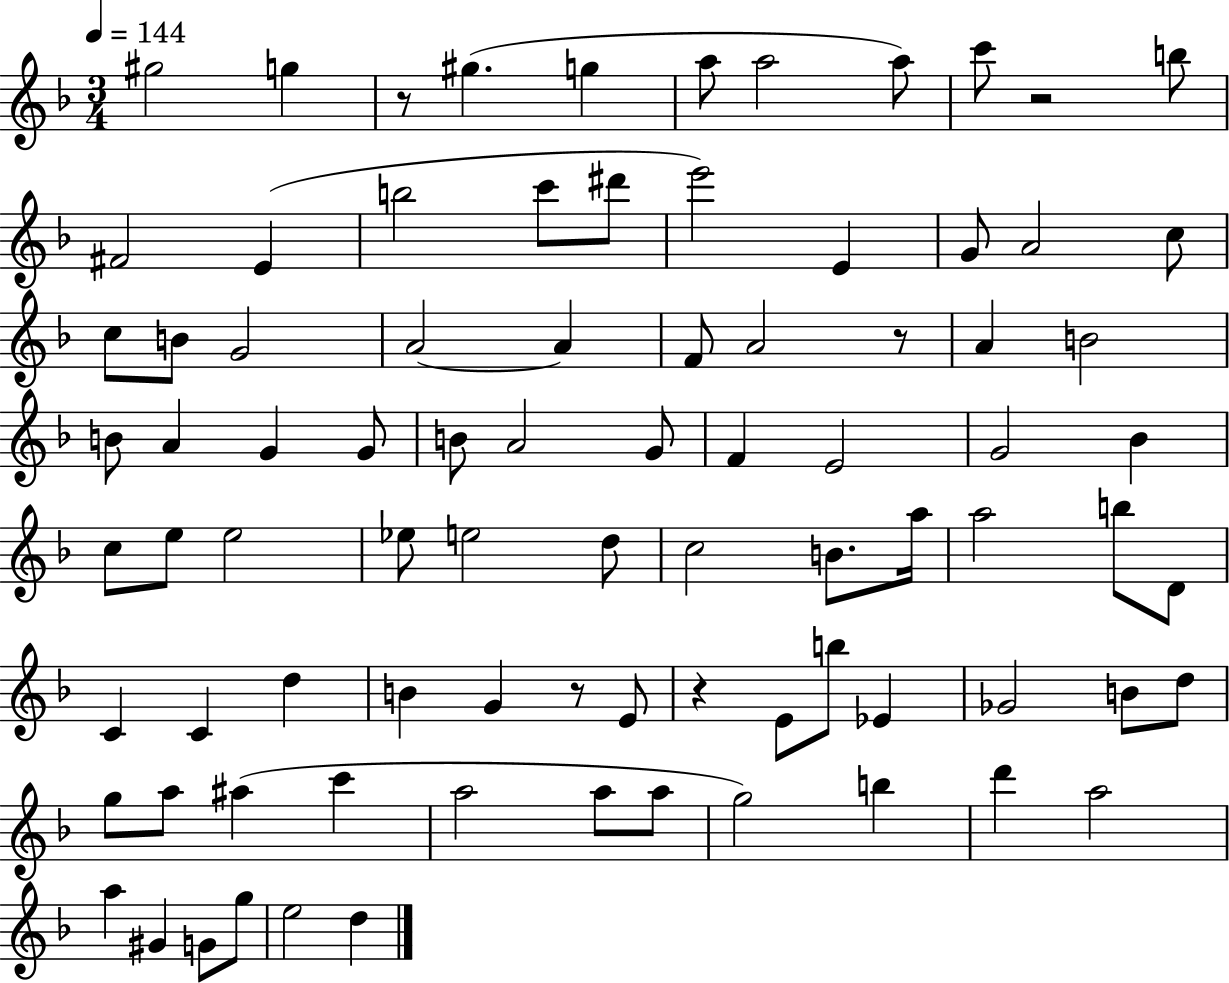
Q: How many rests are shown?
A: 5